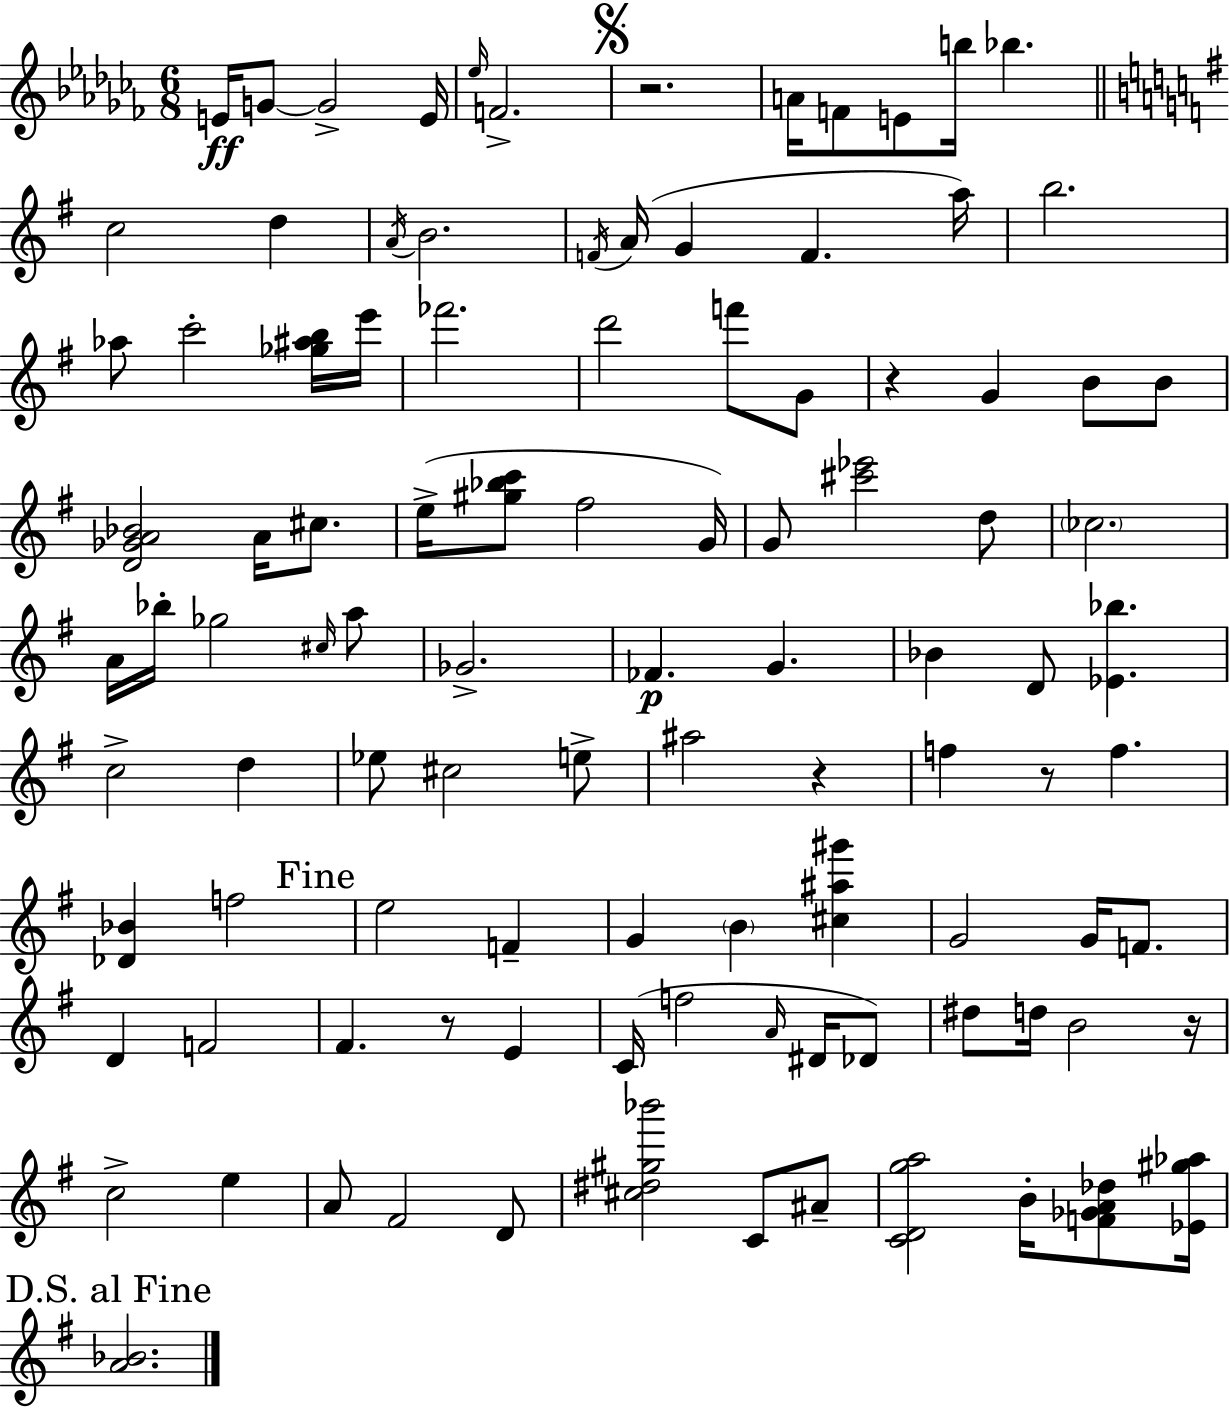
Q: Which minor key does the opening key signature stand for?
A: Ab minor